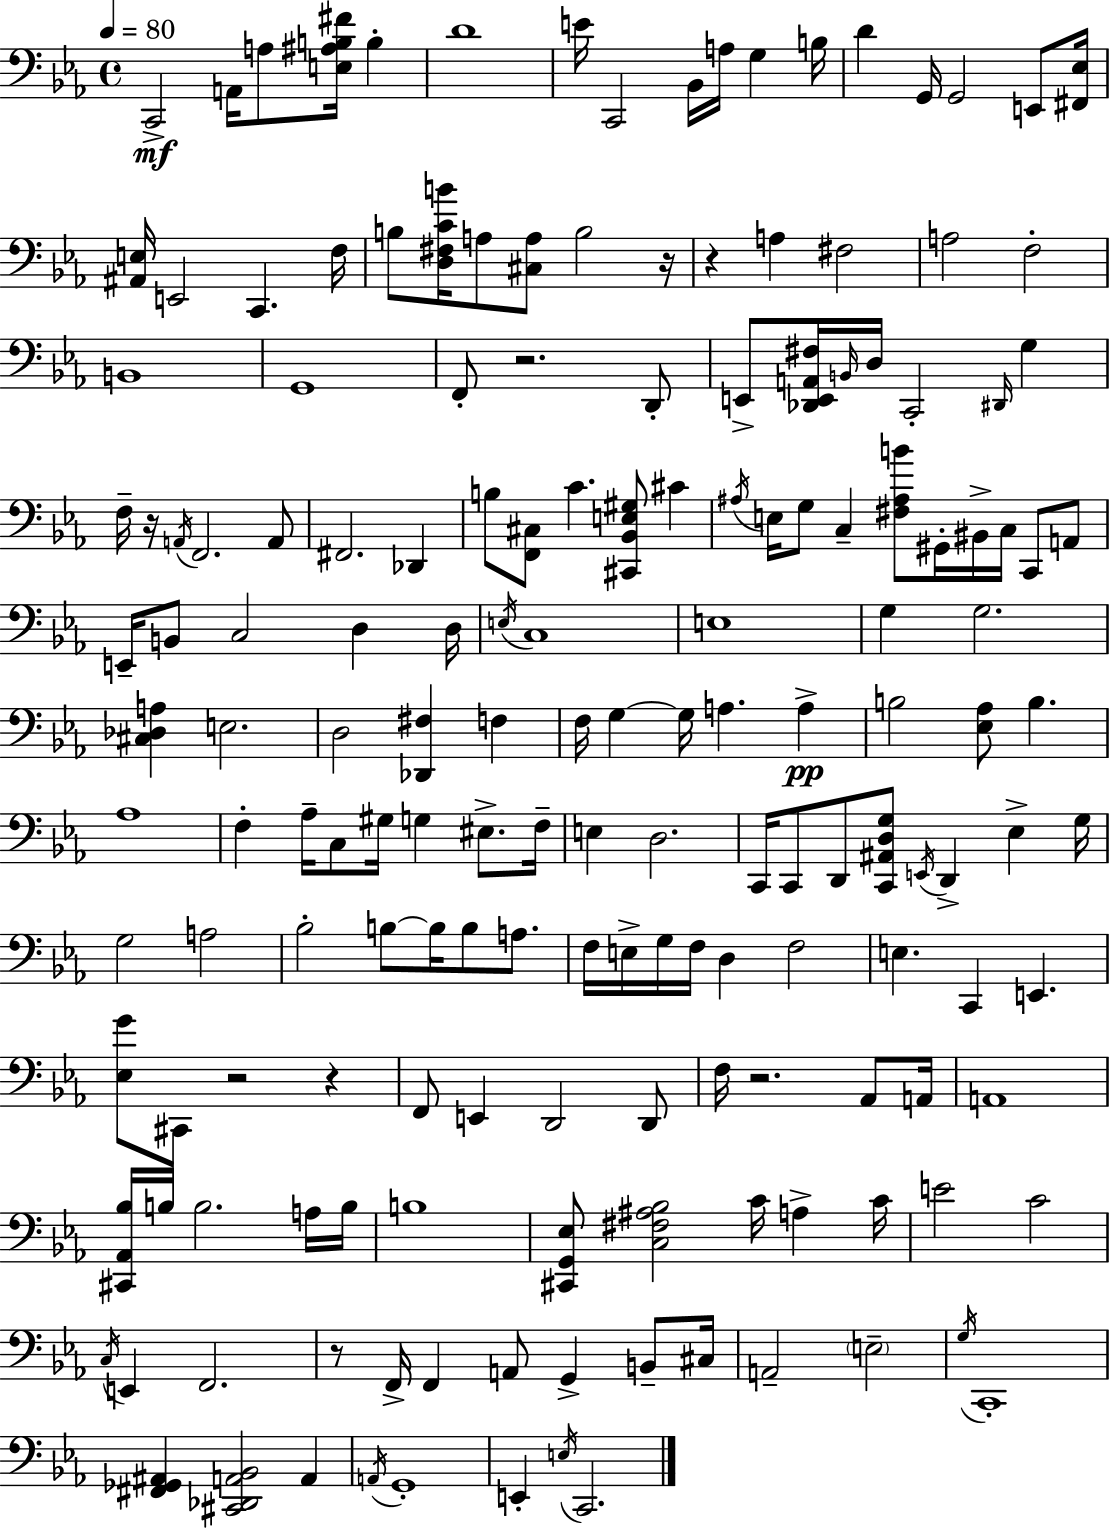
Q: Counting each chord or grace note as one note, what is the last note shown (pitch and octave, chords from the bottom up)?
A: C2